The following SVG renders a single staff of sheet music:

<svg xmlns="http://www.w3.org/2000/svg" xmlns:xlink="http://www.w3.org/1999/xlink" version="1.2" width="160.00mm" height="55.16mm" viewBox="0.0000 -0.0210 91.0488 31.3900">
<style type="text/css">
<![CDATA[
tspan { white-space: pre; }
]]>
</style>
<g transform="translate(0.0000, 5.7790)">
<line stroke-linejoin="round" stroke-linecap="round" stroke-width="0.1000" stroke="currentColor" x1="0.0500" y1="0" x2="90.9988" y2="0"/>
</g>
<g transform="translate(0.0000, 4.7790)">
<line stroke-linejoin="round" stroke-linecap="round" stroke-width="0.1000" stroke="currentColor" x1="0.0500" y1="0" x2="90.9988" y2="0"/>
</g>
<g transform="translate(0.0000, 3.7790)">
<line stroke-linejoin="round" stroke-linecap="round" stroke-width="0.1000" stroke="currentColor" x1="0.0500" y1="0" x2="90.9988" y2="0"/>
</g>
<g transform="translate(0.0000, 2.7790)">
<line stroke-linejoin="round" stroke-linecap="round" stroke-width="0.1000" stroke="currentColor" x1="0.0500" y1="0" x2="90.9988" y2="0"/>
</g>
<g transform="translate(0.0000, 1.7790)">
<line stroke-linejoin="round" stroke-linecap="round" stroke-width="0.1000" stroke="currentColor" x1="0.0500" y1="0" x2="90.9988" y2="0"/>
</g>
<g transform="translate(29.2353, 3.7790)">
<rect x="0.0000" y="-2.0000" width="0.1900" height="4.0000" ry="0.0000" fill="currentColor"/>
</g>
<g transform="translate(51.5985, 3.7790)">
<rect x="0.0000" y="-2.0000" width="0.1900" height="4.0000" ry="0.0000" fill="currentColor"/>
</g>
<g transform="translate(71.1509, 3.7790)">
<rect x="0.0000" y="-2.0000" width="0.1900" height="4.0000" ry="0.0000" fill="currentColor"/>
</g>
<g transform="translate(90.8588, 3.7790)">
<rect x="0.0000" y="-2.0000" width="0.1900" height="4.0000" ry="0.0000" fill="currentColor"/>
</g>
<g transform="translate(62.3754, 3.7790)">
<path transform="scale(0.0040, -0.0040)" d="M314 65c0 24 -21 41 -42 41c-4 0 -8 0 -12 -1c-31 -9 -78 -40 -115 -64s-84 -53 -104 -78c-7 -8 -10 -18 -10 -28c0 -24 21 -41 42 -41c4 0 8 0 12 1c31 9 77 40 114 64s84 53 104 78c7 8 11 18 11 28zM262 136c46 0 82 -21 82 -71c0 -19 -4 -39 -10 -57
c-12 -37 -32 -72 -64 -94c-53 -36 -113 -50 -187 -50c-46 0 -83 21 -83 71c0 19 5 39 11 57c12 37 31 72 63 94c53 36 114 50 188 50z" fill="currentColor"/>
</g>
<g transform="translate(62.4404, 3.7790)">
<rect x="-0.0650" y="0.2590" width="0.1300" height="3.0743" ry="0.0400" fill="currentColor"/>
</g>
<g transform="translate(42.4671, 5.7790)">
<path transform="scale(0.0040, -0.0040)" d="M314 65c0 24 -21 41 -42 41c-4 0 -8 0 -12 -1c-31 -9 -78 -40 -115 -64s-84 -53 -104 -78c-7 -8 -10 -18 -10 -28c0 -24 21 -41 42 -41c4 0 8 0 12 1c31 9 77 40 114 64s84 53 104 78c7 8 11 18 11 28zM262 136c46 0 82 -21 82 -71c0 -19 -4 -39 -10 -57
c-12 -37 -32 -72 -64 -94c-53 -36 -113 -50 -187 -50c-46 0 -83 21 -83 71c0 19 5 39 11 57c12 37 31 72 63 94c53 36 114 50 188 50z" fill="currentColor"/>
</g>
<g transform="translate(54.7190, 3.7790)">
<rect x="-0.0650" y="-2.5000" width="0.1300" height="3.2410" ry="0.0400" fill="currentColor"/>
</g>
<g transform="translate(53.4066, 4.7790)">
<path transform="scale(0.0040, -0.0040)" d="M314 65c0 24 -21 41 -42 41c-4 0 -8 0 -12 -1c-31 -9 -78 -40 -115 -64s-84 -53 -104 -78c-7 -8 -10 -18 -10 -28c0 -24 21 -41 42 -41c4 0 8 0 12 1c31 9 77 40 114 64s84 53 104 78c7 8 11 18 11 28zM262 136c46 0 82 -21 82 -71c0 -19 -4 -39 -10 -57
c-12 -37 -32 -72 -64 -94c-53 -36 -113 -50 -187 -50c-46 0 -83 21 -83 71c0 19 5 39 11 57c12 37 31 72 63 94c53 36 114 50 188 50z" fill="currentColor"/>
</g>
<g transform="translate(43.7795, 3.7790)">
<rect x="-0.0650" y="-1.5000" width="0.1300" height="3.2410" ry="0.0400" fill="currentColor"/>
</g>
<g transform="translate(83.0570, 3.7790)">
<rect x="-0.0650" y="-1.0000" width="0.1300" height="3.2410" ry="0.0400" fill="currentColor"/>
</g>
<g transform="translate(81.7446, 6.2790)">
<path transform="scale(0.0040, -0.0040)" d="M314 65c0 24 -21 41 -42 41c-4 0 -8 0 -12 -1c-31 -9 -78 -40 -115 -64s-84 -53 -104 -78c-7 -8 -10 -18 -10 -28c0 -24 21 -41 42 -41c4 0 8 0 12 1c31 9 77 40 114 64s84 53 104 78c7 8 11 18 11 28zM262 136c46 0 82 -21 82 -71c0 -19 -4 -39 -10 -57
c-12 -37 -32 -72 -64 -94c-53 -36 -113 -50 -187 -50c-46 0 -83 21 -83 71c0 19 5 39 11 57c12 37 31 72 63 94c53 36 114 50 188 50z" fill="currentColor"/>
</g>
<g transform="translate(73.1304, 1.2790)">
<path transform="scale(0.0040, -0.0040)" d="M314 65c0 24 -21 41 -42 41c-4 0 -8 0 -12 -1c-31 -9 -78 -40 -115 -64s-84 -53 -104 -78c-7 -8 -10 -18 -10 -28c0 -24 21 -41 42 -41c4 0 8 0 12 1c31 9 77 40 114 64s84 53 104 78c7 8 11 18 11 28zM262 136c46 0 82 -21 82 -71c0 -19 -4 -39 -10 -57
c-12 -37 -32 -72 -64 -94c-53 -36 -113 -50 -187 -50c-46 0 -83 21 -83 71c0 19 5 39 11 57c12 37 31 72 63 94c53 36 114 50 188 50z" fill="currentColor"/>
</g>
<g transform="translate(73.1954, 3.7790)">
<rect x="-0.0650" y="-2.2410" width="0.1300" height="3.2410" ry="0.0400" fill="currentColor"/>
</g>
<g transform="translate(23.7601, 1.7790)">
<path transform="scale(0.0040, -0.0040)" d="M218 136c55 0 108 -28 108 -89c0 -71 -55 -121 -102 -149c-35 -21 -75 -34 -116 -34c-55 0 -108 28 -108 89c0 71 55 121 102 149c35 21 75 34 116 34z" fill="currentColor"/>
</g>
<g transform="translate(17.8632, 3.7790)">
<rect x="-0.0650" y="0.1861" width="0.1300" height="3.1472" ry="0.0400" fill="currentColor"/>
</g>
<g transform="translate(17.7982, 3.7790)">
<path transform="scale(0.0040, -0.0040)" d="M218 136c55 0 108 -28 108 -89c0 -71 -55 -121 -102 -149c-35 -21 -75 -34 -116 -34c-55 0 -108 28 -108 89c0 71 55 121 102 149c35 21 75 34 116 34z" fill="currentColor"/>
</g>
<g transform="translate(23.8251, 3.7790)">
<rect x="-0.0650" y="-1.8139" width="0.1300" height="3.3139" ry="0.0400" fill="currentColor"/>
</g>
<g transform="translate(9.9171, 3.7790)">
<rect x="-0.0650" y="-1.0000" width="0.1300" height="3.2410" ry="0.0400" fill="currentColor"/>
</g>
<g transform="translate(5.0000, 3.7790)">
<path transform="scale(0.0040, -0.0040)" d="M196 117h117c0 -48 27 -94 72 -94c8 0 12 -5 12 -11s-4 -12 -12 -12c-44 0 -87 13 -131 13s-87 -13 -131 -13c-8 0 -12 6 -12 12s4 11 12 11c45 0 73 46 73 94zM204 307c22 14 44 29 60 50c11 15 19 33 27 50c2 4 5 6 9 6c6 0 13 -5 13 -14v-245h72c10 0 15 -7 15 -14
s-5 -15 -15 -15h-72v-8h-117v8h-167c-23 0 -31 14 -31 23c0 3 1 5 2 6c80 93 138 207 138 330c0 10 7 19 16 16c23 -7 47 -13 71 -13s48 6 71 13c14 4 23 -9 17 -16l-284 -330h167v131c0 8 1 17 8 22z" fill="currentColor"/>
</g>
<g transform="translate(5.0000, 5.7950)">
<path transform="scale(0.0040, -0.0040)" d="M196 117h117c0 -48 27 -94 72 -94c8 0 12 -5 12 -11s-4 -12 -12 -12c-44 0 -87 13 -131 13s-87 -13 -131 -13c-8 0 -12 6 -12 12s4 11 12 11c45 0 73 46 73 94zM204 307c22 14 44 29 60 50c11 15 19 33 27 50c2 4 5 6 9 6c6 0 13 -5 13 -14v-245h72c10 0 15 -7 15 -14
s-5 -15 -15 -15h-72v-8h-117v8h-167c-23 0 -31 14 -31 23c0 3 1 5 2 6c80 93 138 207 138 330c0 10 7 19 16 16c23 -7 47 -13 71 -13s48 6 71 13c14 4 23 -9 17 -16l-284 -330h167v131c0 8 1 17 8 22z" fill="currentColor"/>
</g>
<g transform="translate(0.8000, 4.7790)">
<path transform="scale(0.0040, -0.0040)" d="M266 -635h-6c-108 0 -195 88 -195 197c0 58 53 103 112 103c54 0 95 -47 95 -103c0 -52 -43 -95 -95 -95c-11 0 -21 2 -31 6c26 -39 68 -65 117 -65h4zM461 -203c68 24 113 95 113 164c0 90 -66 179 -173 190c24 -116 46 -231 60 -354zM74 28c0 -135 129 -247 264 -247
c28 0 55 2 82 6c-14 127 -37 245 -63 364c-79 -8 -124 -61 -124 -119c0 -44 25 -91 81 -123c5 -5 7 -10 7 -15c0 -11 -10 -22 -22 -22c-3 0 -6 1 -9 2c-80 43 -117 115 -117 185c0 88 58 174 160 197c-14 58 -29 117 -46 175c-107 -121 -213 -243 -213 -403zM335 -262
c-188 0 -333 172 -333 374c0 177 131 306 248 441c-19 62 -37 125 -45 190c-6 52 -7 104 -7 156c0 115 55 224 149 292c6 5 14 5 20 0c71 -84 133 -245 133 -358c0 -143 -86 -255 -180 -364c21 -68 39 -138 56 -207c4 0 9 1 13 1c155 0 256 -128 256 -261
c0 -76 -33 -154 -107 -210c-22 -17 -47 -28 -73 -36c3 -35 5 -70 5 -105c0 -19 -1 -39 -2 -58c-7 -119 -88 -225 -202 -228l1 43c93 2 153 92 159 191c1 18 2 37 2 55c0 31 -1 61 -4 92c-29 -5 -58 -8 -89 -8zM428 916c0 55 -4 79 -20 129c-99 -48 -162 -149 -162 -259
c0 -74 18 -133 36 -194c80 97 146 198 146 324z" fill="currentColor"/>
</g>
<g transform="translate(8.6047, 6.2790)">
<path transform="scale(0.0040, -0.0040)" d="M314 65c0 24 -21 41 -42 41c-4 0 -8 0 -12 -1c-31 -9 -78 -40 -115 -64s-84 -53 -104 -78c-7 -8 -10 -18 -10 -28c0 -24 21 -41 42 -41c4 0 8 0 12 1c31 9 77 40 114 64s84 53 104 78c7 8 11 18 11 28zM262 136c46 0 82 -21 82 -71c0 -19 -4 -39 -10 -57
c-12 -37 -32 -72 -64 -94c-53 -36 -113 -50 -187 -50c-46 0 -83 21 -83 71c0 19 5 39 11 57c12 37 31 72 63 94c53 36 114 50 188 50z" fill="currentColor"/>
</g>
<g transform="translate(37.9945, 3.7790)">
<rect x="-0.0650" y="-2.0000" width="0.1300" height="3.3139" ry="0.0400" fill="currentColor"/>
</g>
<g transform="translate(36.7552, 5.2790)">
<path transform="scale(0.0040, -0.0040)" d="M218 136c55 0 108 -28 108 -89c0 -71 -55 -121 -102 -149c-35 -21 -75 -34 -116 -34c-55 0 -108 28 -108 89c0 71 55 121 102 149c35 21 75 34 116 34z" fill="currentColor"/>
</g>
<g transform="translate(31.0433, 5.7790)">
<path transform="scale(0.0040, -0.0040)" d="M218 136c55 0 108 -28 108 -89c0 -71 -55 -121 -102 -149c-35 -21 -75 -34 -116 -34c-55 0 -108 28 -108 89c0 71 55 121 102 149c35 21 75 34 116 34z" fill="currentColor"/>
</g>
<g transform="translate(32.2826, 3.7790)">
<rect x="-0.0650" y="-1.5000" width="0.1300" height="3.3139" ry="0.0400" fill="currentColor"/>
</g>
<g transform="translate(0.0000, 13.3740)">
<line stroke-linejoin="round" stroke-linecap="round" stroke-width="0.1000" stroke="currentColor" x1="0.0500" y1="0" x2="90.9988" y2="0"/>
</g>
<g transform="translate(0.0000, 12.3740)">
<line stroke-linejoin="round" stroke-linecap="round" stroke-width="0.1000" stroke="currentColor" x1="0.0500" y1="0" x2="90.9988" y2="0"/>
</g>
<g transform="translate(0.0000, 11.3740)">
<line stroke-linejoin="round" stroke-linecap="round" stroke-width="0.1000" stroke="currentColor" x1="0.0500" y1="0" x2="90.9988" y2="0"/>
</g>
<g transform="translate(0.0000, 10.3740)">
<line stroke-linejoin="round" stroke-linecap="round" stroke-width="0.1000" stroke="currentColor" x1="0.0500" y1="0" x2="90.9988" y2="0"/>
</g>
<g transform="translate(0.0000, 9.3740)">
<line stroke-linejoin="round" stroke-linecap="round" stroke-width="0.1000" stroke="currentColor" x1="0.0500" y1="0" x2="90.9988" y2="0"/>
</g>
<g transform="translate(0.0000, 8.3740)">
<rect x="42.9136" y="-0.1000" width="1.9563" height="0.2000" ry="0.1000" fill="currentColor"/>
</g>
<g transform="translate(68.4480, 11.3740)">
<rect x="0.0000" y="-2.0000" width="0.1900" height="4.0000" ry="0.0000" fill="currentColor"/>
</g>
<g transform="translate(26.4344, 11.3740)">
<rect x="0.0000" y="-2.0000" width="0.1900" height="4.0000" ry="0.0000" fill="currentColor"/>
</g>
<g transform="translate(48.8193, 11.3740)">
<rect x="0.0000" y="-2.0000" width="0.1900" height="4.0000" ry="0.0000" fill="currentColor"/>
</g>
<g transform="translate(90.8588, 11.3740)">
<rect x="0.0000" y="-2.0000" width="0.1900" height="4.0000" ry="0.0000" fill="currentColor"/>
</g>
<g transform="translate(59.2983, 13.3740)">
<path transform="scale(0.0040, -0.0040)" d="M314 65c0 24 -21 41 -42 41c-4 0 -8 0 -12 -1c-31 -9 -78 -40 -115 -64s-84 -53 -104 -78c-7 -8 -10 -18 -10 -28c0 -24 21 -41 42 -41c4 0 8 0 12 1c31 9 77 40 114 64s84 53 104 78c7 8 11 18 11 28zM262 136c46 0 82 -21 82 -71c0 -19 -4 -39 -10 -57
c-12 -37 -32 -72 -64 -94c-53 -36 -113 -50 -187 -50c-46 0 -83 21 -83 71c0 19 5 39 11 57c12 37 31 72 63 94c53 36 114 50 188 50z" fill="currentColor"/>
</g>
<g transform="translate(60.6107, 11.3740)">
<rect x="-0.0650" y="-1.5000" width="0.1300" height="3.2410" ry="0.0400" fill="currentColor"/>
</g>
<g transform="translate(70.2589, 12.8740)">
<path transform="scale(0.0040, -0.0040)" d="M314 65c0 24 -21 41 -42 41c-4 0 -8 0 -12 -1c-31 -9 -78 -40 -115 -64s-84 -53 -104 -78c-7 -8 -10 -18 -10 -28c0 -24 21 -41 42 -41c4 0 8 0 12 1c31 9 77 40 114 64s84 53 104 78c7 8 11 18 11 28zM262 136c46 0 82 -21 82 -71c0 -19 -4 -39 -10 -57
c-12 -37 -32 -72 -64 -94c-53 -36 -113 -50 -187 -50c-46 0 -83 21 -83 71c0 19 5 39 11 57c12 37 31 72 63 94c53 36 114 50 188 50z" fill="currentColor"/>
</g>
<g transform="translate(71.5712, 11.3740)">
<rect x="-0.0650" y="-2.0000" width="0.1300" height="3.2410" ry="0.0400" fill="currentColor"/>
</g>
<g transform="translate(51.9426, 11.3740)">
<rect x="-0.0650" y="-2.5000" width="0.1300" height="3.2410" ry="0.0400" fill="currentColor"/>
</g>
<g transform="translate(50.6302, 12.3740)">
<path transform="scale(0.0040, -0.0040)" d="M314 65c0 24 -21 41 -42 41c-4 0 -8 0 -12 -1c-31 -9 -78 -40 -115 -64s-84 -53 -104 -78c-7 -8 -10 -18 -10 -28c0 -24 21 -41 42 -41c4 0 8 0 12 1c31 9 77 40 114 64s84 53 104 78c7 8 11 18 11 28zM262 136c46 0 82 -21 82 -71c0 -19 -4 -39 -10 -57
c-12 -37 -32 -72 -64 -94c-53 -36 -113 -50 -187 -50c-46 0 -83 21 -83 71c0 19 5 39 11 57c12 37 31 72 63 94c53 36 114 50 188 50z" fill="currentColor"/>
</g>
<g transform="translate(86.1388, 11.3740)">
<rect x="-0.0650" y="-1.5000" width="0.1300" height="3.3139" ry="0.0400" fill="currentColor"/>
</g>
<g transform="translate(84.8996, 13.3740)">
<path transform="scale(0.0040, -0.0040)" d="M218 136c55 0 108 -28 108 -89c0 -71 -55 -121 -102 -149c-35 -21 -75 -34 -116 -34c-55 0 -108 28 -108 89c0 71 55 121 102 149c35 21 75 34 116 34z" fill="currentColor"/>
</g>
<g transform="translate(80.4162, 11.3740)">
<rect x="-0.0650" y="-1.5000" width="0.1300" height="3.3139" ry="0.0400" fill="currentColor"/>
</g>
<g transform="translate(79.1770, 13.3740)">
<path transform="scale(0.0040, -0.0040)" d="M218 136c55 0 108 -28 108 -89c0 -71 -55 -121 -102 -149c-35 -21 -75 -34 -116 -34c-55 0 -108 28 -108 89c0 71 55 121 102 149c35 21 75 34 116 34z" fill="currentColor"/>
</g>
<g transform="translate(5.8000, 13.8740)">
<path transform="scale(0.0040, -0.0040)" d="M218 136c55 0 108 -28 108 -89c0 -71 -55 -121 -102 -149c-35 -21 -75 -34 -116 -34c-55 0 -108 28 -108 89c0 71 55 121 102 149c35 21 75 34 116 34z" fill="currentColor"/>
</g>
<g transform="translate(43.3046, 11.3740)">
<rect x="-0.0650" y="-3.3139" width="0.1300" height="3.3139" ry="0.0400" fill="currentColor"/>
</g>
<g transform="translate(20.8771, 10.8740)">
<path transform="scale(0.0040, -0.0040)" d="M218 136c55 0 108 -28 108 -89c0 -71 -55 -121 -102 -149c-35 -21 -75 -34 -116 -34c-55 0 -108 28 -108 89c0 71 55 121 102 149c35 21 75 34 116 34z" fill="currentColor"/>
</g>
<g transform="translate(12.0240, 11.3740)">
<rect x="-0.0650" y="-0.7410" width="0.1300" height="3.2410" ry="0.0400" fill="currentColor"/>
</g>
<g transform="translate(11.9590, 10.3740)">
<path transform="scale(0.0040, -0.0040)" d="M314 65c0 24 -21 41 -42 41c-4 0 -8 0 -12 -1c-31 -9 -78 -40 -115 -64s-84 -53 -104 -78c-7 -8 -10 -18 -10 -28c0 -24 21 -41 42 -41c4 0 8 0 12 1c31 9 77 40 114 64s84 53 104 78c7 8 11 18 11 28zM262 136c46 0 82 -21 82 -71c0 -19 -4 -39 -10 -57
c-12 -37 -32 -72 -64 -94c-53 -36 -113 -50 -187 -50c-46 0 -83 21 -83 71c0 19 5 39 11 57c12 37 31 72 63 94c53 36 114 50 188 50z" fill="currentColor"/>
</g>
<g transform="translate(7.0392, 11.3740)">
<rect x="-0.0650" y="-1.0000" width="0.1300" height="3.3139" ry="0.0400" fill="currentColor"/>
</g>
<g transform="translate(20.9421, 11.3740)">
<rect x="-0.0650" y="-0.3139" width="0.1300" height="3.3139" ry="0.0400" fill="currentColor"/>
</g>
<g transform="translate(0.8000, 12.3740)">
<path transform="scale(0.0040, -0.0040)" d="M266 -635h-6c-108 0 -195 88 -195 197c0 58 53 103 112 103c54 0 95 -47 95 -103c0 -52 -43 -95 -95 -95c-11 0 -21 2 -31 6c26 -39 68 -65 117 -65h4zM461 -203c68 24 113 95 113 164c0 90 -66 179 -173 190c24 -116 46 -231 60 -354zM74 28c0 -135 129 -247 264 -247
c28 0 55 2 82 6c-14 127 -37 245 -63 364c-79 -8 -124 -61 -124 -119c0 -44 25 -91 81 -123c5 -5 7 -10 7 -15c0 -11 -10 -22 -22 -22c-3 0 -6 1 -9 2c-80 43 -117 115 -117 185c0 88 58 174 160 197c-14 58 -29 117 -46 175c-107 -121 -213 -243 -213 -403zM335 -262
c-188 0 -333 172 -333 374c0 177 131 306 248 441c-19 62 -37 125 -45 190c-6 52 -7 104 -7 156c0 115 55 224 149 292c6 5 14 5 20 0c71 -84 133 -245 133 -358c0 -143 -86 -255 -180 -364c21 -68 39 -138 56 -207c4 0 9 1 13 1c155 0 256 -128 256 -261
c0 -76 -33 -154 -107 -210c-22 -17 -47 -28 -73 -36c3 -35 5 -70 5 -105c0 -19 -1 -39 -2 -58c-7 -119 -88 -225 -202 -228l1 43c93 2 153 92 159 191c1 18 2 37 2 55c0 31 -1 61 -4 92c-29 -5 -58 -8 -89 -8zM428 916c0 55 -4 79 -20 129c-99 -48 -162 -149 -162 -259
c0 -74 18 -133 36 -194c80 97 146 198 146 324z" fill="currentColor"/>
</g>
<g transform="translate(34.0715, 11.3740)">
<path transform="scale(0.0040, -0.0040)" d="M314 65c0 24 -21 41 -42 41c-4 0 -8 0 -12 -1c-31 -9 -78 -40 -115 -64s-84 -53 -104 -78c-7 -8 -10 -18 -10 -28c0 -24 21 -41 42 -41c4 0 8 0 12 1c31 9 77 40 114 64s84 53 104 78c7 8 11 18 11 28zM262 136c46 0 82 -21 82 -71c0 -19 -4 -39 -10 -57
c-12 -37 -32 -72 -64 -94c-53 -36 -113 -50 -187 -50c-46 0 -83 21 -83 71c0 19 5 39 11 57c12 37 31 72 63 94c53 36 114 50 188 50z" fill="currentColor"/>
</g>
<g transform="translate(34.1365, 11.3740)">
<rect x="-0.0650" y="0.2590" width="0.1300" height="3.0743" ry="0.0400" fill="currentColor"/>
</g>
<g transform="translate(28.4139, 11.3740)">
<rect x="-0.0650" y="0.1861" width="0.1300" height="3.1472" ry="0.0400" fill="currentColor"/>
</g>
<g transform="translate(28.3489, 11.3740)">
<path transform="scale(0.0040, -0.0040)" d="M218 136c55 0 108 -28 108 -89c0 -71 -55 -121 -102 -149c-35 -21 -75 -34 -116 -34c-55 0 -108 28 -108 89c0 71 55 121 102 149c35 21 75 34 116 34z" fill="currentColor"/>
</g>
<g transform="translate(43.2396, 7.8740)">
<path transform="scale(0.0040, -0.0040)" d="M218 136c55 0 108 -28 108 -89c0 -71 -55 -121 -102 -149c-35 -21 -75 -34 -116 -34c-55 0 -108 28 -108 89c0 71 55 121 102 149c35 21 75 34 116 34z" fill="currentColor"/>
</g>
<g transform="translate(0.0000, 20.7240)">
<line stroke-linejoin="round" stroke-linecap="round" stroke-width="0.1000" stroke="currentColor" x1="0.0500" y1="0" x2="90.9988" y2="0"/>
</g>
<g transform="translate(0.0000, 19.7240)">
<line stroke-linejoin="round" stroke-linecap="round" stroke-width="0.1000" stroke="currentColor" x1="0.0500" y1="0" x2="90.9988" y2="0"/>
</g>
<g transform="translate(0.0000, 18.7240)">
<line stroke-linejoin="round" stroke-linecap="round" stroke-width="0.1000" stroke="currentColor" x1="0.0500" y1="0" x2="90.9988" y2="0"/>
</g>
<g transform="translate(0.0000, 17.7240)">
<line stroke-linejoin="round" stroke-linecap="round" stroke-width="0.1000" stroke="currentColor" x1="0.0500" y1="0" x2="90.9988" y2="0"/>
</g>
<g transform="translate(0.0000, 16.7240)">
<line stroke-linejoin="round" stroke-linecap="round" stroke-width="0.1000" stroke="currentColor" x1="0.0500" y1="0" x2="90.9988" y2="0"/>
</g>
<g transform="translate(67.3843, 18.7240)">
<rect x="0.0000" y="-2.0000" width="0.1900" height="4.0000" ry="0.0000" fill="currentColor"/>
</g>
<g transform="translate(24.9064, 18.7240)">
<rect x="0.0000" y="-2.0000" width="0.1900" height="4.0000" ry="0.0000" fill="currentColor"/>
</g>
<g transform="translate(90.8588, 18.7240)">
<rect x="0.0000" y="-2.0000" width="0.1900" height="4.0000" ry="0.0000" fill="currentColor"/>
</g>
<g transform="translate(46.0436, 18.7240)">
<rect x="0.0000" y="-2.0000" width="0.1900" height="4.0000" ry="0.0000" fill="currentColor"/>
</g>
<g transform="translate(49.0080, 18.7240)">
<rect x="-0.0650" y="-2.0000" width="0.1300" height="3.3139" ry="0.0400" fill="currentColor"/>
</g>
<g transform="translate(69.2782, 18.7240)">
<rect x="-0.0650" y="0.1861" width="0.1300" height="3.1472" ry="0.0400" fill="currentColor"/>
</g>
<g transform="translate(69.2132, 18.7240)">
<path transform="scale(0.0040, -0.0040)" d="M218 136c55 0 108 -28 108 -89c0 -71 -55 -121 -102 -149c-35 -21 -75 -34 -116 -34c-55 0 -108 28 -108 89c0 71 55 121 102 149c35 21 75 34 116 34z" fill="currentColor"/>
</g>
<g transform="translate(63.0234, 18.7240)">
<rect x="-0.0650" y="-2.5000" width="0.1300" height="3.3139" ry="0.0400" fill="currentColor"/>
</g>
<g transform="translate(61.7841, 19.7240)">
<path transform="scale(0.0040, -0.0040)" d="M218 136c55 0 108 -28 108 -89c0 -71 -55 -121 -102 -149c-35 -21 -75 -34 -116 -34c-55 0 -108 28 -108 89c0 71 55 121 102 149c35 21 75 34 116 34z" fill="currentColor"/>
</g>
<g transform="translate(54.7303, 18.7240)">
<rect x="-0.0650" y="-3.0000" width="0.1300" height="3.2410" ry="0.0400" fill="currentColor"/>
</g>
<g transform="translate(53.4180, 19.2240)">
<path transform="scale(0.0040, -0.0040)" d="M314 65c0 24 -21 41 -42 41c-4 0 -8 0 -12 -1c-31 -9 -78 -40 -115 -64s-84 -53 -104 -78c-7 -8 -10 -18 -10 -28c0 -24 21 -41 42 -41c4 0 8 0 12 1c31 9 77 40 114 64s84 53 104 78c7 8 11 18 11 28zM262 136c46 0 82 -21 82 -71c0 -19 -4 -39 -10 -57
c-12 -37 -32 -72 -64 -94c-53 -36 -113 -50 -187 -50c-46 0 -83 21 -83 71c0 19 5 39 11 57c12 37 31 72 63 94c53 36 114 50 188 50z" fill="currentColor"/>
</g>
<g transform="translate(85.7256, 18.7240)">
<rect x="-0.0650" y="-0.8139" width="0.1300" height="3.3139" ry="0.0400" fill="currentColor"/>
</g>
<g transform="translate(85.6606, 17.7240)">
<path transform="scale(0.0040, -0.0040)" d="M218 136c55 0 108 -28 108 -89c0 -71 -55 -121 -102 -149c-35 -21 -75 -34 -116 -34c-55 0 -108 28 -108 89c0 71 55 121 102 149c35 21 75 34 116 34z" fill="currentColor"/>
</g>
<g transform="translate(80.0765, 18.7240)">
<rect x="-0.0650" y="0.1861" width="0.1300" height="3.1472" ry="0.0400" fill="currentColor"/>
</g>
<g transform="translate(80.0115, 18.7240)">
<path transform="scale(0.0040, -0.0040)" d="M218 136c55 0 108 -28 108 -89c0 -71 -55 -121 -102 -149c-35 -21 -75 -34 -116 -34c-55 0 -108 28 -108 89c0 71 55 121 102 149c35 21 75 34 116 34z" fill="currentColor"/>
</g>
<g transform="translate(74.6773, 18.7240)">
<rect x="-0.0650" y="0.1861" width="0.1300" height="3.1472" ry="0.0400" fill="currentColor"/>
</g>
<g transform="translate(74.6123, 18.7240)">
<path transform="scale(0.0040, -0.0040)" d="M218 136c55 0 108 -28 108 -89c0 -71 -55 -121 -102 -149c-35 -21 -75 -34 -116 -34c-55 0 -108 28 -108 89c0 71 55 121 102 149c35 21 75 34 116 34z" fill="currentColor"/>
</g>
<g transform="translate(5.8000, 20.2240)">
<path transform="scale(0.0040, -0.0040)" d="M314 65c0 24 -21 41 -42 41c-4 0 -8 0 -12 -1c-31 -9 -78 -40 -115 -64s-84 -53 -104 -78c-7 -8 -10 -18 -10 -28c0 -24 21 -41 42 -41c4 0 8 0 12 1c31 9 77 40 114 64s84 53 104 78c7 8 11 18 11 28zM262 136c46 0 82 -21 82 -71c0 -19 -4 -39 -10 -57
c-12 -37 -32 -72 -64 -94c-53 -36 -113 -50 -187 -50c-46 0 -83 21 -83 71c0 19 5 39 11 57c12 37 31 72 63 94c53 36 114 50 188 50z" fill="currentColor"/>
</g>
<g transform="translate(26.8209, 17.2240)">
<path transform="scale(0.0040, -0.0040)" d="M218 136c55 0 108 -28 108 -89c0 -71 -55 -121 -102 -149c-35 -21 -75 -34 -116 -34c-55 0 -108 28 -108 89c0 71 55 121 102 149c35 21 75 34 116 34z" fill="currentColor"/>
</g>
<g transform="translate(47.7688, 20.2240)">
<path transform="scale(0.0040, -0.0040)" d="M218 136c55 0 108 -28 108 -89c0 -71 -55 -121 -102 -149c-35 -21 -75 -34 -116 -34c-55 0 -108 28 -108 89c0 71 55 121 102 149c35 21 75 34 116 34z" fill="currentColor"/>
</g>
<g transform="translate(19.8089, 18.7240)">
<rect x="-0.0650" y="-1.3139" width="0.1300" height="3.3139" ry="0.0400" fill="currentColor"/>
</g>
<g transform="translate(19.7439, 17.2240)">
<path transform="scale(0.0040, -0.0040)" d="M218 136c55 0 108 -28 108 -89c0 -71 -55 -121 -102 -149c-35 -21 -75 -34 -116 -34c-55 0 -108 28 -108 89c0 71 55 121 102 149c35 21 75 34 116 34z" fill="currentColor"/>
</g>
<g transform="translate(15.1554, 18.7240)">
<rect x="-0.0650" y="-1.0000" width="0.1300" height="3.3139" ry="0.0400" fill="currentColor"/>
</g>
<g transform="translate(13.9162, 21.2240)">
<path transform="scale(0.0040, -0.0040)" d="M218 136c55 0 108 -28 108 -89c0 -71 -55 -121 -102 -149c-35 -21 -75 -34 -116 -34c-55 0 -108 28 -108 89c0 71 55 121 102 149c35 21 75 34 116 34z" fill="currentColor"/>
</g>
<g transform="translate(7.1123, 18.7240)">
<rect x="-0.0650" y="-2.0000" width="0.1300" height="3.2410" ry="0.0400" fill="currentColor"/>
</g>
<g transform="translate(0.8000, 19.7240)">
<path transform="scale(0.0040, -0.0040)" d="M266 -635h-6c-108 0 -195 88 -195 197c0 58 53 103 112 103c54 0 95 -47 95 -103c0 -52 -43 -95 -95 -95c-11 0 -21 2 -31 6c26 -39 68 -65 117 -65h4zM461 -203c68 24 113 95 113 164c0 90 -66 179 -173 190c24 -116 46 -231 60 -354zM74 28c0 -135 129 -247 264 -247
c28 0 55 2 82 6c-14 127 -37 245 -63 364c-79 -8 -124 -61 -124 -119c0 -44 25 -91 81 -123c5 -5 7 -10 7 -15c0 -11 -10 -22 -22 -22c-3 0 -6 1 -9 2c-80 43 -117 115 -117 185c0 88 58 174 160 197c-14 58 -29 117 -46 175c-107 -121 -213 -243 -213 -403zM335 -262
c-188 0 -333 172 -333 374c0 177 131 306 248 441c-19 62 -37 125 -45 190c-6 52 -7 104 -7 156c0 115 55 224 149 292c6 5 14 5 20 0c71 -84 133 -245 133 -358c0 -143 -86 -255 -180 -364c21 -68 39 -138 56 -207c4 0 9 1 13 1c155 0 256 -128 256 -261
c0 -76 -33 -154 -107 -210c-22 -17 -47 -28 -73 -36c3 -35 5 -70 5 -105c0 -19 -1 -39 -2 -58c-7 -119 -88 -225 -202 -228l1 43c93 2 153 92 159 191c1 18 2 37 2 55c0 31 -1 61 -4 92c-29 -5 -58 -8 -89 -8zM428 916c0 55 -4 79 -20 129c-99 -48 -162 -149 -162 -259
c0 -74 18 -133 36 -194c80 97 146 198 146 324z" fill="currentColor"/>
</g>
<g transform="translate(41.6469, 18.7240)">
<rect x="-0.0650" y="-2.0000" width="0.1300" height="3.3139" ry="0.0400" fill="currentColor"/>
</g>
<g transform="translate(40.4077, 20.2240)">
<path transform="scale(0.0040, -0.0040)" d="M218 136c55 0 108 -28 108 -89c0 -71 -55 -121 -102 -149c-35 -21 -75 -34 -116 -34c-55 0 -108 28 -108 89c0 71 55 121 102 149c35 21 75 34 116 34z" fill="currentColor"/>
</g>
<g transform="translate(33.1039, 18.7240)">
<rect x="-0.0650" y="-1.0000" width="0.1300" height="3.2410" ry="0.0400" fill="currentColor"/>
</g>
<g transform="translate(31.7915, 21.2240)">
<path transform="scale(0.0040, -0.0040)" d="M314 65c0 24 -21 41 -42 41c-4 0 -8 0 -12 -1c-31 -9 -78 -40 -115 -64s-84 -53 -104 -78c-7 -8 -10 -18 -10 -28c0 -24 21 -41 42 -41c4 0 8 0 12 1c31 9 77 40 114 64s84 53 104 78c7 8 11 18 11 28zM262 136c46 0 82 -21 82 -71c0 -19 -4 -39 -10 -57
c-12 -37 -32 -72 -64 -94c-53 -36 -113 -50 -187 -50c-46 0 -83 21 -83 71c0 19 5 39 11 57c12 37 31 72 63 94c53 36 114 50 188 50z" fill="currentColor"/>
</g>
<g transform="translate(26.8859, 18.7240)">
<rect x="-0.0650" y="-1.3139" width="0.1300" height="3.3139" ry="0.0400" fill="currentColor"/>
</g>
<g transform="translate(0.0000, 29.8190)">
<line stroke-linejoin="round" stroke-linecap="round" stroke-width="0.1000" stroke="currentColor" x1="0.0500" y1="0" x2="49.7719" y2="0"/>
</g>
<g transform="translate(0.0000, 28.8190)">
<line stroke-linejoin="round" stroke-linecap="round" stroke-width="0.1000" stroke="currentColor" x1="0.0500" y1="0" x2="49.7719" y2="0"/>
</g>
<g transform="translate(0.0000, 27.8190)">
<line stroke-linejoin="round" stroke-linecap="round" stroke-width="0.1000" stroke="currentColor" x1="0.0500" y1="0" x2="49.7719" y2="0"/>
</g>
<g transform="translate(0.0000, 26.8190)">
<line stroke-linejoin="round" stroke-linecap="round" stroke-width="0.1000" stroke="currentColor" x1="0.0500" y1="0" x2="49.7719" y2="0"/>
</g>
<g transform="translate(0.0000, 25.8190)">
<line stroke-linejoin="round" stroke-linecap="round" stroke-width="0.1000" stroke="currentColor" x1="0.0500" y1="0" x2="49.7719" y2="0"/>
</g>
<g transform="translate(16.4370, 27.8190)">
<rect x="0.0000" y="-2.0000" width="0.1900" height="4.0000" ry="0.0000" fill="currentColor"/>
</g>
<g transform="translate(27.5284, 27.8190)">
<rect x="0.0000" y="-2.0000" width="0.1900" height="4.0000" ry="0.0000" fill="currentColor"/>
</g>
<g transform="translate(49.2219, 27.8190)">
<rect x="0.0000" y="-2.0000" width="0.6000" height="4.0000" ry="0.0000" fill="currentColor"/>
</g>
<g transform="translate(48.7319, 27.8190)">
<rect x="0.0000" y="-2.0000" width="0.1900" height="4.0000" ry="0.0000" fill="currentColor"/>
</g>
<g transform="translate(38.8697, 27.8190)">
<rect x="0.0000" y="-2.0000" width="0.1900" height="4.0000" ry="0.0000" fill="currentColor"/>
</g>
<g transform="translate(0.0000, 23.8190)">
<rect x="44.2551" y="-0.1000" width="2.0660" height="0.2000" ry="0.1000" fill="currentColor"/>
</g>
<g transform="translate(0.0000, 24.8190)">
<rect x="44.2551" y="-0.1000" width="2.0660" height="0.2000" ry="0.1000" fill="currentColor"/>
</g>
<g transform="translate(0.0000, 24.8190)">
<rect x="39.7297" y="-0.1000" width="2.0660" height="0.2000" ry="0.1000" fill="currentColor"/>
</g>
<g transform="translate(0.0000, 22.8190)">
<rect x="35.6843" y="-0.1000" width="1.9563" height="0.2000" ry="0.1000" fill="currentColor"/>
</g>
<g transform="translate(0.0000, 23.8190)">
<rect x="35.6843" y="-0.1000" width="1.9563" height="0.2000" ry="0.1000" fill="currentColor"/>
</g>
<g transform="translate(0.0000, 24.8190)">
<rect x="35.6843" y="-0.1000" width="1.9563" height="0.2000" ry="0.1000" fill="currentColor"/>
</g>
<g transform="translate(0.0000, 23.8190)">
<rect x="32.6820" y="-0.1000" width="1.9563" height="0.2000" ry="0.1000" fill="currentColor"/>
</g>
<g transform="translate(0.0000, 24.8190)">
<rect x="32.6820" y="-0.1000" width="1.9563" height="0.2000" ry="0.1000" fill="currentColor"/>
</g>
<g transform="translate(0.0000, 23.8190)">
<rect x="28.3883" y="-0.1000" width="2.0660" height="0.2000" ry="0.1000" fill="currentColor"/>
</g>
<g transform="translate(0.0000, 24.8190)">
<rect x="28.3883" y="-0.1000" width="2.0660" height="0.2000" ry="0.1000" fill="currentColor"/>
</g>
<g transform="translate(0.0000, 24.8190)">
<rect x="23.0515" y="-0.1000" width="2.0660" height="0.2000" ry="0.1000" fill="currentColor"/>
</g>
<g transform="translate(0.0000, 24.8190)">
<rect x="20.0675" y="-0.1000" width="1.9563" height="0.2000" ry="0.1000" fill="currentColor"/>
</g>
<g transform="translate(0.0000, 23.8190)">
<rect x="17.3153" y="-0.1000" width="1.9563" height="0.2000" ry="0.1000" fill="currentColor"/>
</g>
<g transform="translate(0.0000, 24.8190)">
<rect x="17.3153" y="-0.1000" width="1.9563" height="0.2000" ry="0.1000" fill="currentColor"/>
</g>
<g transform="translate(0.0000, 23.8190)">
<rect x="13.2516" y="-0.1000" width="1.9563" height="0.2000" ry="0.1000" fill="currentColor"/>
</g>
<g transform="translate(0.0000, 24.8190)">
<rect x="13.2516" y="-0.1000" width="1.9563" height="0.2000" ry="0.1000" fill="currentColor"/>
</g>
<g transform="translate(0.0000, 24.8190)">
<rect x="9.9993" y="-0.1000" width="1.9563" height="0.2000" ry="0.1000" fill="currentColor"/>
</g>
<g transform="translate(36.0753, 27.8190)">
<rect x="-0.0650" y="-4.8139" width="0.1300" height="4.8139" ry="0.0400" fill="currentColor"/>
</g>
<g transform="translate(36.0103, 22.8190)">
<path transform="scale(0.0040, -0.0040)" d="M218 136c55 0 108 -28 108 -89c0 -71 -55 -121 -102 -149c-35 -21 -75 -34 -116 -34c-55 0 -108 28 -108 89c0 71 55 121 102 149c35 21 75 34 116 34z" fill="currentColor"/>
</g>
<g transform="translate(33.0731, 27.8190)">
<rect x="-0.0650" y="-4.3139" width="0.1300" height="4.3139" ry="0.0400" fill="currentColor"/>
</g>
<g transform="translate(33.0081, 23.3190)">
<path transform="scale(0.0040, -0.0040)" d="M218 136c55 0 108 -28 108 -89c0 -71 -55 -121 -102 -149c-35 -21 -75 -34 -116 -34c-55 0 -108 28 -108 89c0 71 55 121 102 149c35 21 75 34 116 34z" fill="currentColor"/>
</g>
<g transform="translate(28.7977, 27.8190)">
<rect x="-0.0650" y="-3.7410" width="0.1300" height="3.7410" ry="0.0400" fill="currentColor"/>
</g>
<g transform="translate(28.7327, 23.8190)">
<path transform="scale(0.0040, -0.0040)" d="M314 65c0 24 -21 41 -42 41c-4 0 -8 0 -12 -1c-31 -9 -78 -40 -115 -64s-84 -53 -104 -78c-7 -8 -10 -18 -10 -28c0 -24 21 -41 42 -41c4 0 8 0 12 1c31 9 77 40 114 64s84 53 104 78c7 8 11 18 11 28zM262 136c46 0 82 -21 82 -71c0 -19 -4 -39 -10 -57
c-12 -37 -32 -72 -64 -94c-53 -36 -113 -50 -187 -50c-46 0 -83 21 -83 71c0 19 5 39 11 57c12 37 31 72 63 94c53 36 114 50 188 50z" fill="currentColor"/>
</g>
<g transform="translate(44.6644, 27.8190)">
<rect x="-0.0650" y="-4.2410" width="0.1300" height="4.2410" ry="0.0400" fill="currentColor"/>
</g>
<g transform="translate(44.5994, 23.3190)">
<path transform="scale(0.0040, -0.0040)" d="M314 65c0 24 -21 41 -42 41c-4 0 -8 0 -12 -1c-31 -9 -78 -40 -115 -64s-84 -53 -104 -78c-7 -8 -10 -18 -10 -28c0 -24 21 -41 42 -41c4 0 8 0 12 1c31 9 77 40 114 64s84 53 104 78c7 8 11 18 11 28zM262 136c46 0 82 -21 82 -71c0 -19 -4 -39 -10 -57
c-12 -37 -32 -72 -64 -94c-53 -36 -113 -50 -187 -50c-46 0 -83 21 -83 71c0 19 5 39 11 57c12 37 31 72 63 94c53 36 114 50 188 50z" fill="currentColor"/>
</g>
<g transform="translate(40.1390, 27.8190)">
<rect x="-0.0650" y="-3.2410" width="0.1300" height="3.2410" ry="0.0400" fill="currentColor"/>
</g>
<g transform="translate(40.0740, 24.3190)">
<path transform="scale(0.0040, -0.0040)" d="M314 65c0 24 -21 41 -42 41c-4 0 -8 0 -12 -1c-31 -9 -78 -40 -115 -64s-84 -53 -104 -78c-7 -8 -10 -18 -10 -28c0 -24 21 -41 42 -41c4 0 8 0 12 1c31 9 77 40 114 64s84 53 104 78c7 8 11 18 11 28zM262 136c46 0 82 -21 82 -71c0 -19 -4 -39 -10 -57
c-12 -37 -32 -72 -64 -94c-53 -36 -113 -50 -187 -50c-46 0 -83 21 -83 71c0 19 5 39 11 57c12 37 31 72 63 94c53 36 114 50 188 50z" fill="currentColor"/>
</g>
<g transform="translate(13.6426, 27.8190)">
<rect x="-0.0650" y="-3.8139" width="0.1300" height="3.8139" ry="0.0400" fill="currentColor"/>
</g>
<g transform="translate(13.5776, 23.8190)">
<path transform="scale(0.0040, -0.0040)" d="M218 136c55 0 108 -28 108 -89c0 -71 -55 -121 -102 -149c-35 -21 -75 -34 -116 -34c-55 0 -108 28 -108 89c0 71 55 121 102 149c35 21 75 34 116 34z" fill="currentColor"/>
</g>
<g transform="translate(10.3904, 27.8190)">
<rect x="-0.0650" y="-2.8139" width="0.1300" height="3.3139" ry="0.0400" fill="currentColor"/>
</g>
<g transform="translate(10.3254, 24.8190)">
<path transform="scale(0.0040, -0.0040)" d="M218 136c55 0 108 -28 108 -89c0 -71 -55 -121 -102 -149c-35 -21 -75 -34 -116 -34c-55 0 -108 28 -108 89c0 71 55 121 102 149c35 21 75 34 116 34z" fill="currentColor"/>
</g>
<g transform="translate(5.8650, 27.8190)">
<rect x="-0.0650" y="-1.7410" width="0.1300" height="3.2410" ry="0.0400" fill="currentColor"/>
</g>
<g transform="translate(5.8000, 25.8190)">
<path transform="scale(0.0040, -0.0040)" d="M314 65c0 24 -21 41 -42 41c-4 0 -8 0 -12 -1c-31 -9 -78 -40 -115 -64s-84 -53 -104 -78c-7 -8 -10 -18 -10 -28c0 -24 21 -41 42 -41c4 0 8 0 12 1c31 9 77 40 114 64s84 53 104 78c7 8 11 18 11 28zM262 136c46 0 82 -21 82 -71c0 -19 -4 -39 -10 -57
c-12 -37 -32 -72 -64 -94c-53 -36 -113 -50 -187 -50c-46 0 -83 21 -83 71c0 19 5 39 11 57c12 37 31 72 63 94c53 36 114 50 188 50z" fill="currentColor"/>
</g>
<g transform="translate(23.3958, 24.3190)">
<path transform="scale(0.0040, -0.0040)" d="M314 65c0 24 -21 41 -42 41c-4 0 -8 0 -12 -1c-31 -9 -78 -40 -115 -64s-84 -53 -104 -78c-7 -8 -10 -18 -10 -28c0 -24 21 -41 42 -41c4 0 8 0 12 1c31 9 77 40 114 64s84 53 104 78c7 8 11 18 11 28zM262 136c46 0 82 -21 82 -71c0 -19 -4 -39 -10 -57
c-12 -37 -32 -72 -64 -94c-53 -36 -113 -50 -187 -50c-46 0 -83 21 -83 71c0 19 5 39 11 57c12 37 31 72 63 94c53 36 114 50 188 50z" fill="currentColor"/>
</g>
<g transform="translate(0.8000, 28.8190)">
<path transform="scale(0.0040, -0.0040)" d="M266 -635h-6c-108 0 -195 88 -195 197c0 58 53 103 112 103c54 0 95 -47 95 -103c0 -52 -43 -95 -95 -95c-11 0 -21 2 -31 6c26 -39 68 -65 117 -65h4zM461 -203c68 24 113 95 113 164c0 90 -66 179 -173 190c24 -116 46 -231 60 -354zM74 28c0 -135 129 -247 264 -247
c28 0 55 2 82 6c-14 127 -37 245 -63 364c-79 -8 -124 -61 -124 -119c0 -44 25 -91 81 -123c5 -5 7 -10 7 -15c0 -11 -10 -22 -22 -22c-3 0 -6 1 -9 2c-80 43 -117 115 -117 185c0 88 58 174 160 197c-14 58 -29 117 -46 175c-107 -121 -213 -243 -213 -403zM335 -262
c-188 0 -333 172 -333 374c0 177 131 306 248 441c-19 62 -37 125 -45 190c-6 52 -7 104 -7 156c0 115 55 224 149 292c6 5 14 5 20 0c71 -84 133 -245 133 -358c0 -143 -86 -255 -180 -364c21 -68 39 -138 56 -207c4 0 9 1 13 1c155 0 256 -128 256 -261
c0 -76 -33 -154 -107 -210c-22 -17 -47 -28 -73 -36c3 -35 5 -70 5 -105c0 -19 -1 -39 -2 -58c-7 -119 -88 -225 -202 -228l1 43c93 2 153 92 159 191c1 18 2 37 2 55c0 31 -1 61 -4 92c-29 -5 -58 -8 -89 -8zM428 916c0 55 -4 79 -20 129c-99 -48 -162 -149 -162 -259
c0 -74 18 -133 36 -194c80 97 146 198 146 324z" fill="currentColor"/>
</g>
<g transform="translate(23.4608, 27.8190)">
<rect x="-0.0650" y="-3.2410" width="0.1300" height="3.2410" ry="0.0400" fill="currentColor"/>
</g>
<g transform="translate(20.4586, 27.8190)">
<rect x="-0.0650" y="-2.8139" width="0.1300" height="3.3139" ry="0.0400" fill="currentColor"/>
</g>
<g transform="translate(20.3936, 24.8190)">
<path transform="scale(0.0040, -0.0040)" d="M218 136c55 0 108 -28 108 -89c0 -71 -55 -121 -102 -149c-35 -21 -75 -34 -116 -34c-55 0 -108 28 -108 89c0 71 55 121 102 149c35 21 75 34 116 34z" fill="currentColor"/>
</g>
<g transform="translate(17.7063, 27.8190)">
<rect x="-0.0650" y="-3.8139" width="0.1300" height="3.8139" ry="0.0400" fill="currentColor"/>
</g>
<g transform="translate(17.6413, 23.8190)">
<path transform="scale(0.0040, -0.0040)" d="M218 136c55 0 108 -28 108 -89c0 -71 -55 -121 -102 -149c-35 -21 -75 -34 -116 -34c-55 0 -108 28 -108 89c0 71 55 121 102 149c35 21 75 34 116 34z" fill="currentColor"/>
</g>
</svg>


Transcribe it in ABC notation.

X:1
T:
M:4/4
L:1/8
K:C
D4 B2 f2 | E2 F2 E4 | G4 B4 | g4 D4 |
D2 d4 c2 | B2 B4 b2 | G4 E4 | F4 E2 E2 |
F4 D2 e2 | e2 D4 F2 | F2 A4 G2 | B2 B2 B2 d2 |
f4 a2 c'2 | c'2 a2 b4 | c'4 d'2 e'2 | b4 d'4 |]